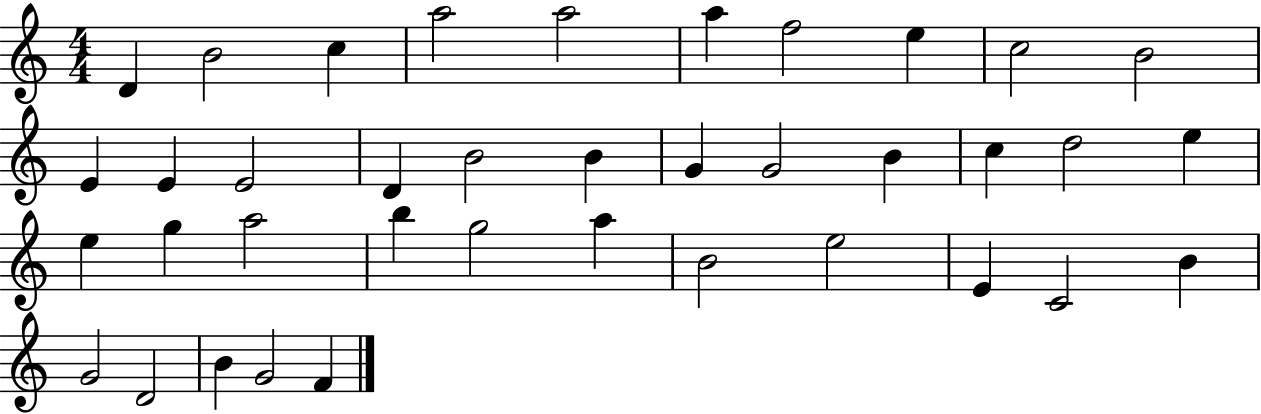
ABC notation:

X:1
T:
M:4/4
L:1/8
K:C
D2 B4 c2 | a4 a4 | a2 f4 e2 | c4 B4 |
E2 E2 E4 | D2 B4 B2 | G2 G4 B2 | c2 d4 e2 |
e2 g2 a4 | b2 g4 a2 | B4 e4 | E2 C4 B2 |
G4 D4 | B2 G4 F2 |]